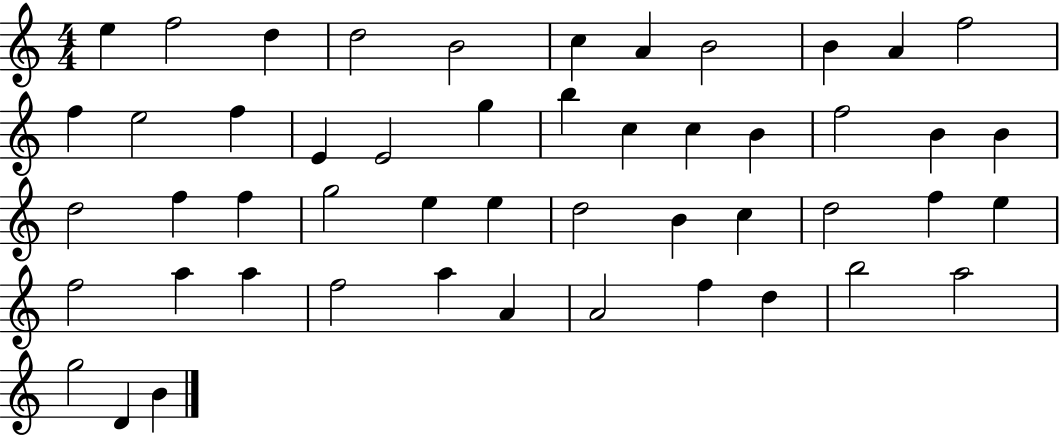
E5/q F5/h D5/q D5/h B4/h C5/q A4/q B4/h B4/q A4/q F5/h F5/q E5/h F5/q E4/q E4/h G5/q B5/q C5/q C5/q B4/q F5/h B4/q B4/q D5/h F5/q F5/q G5/h E5/q E5/q D5/h B4/q C5/q D5/h F5/q E5/q F5/h A5/q A5/q F5/h A5/q A4/q A4/h F5/q D5/q B5/h A5/h G5/h D4/q B4/q